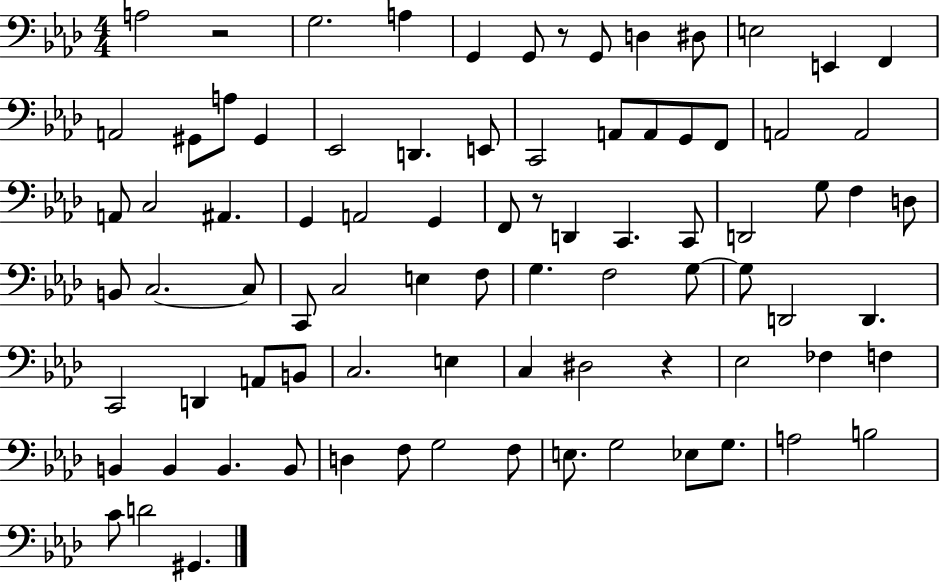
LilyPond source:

{
  \clef bass
  \numericTimeSignature
  \time 4/4
  \key aes \major
  a2 r2 | g2. a4 | g,4 g,8 r8 g,8 d4 dis8 | e2 e,4 f,4 | \break a,2 gis,8 a8 gis,4 | ees,2 d,4. e,8 | c,2 a,8 a,8 g,8 f,8 | a,2 a,2 | \break a,8 c2 ais,4. | g,4 a,2 g,4 | f,8 r8 d,4 c,4. c,8 | d,2 g8 f4 d8 | \break b,8 c2.~ c8 | c,8 c2 e4 f8 | g4. f2 g8~ | g8 d,2 d,4. | \break c,2 d,4 a,8 b,8 | c2. e4 | c4 dis2 r4 | ees2 fes4 f4 | \break b,4 b,4 b,4. b,8 | d4 f8 g2 f8 | e8. g2 ees8 g8. | a2 b2 | \break c'8 d'2 gis,4. | \bar "|."
}